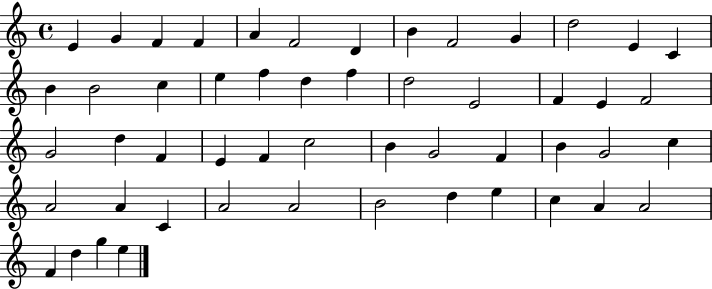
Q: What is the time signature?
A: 4/4